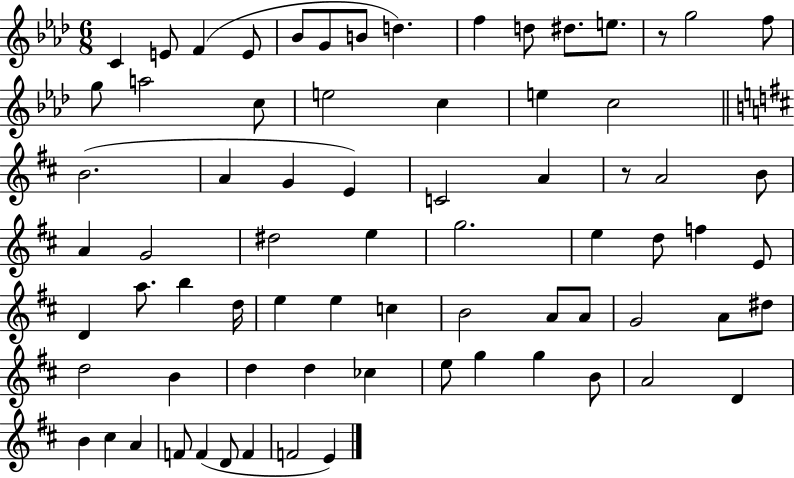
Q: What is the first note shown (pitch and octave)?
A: C4